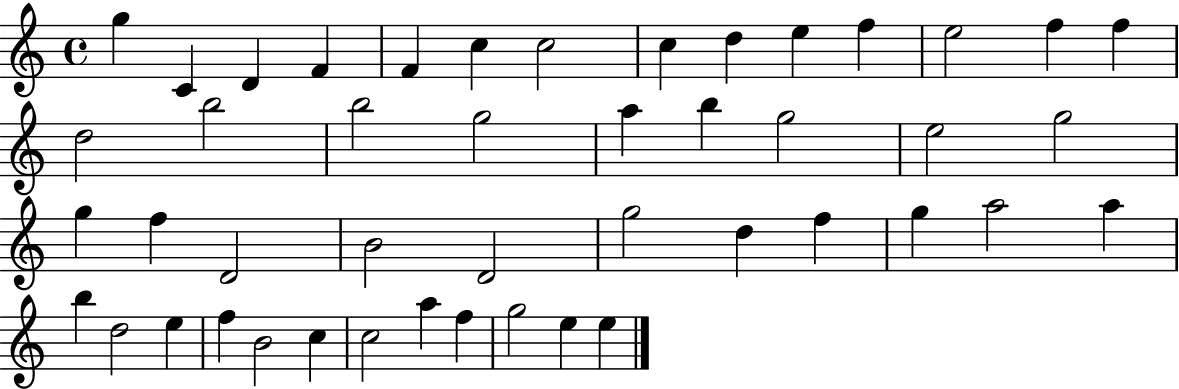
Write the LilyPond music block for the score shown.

{
  \clef treble
  \time 4/4
  \defaultTimeSignature
  \key c \major
  g''4 c'4 d'4 f'4 | f'4 c''4 c''2 | c''4 d''4 e''4 f''4 | e''2 f''4 f''4 | \break d''2 b''2 | b''2 g''2 | a''4 b''4 g''2 | e''2 g''2 | \break g''4 f''4 d'2 | b'2 d'2 | g''2 d''4 f''4 | g''4 a''2 a''4 | \break b''4 d''2 e''4 | f''4 b'2 c''4 | c''2 a''4 f''4 | g''2 e''4 e''4 | \break \bar "|."
}